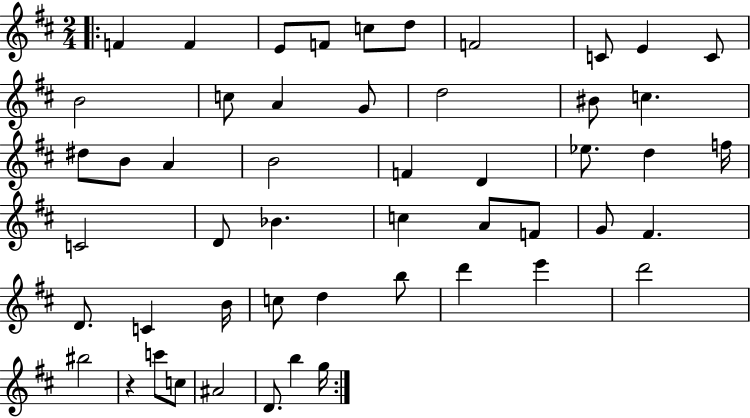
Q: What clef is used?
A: treble